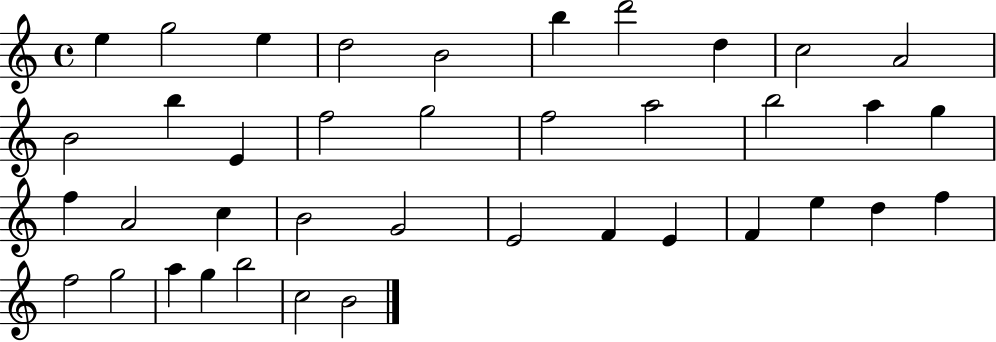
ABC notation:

X:1
T:
M:C
L:1/8
K:C
e2 g4 e2 | d4 B4 | b2 d'4 d2 | c4 A4 |
B4 b2 E2 | f4 g4 | f4 a4 | b4 a2 g2 |
f2 A4 c2 | B4 G4 | E4 F2 E2 | F2 e2 d2 f2 |
f4 g4 | a2 g2 b4 | c4 B4 |]